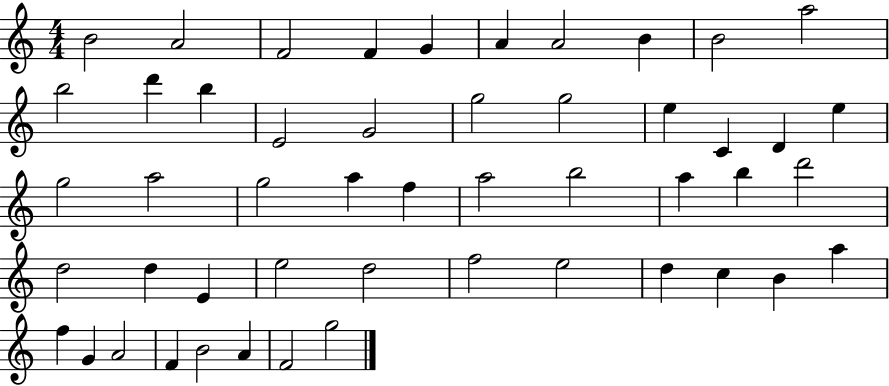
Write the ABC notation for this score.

X:1
T:
M:4/4
L:1/8
K:C
B4 A4 | F4 F2 G2 | A2 A4 B2 | B4 a4 |
b4 d'2 b2 | E4 G4 | g4 g4 | e2 C2 D2 e2 |
g4 a4 | g4 a2 f2 | a4 b4 | a2 b2 d'4 |
d4 d2 E2 | e4 d4 | f4 e4 | d2 c2 B2 a2 |
f2 G2 A4 | F2 B4 A2 | F4 g4 |]